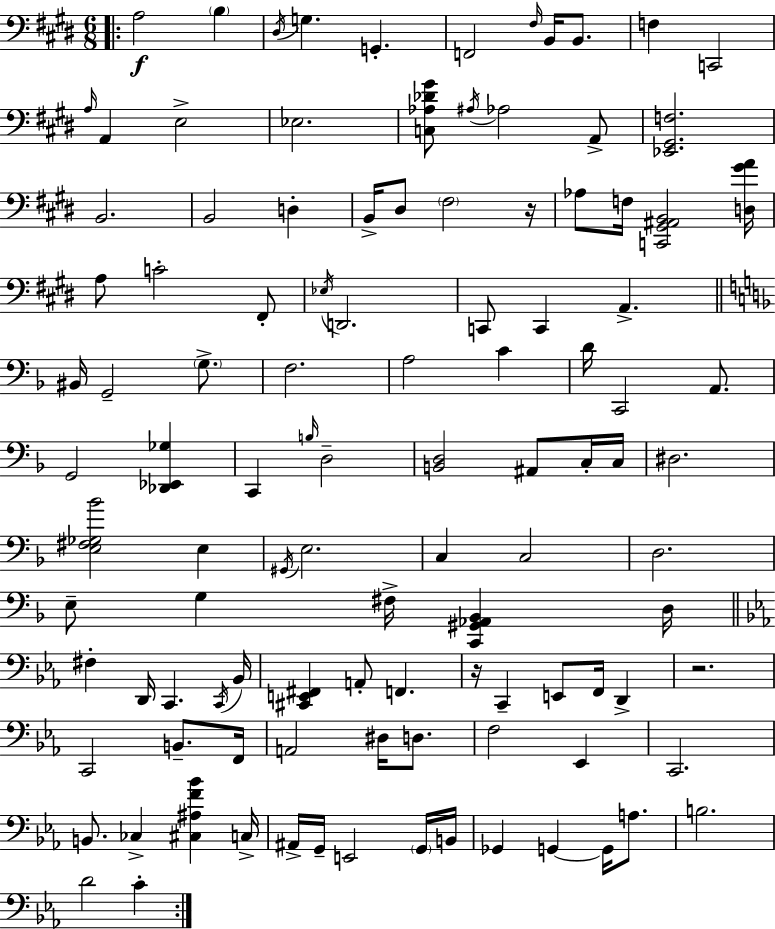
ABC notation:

X:1
T:
M:6/8
L:1/8
K:E clef=bass
|: !f!A,4 B,2 | {/D,/2} =G,3 .=G,,3 | =F,,4 {^F,/2} B,,/2 B,,3/2 | =F,2 =C,,4 |
{A,/2} A,,2 !accent!E,4 | _E,6 | [=C,_A,_DG] {/^A,/2} _A,4 !accent!=A,, | [_E,,G,,=F,]6 |
B,,6 | B,,4 .=D,2 | !accent!B,,/2 D, F,4 z/2 | _A, =F,/2 [=C,,G,,^A,,B,,]4 [=D,G=A]/2 |
A, .=C4 .F,, | {/_E,/2} =D,,6 | =C,, =C,,2 !accent!A,,3 ||
K:Dm clef=bass
^B,,/2 !tenuto!G,,4 !accent!G,3/2 | F,6 | A,4 C2 | D/2 C,,4 A,,3/2 |
G,,4 [_D,,_E,,_G,]2 | C,,2 {=B,/2} !tenuto!D,4 | [=B,,D,]4 ^A,, .C,/2 C,/2 | ^D,6 |
[E,^F,_G,B]4 E,2 | {/^G,,/2} E,6 | C,2 C,4 | D,6 |
!tenuto!E, G,2 !accent!^F,/2 [C,,^G,,_A,,B,,]2 D,/2 ||
K:Eb clef=bass
.^F,2 D,,/2 C,,3 {/C,,/2} B,,/2 | [^C,,=E,,^F,,]2 .=A,, =F,,3 | z/2 !tenuto!C,,2 =E,, F,,/2 !accent!D,,2 | z6 |
C,,4 !tenuto!=B,,3/2 F,,/2 | =A,,4 ^D,/2 =D,3/2 | F,4 E,,2 | C,,6 |
=B,,3/2 !accent!_C,2 [^C,^A,F_B]2 !accent!=C,/2 | !accent!^A,,/2 !tenuto!G,,/2 =E,,4 G,,/2 =B,,/2 | _G,,2 =G,,2- =G,,/2 =A,3/2 | =B,6 |
D4 .C2 :|